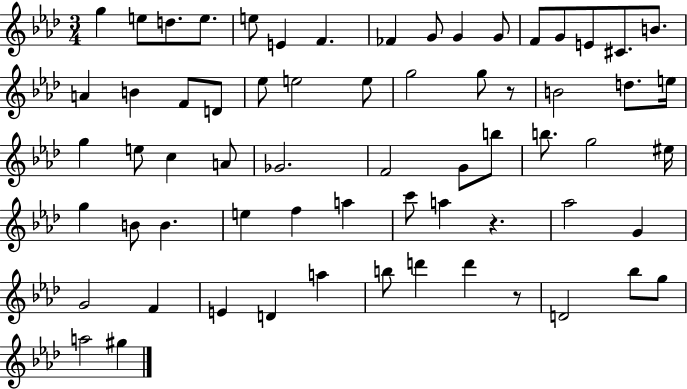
X:1
T:
M:3/4
L:1/8
K:Ab
g2 =e =d3/2 =e3/2 | =e =E2 F3 | _F2 G G2 G | F G =E ^C3/2 =B3/2 |
=A2 =B2 F =D | e =e4 =e | g4 g z | =B4 =d3/2 =e/2 |
g2 =e c2 =A | _G6 | F4 G =b | =b3/2 g4 ^e/2 |
g2 =B =B3 | =e2 f2 =a2 | c' =a2 z3 | a4 G2 |
G4 F2 | =E2 =D2 =a2 | =b =d'2 =d'2 z | =D4 b g |
=a4 ^g2 |]